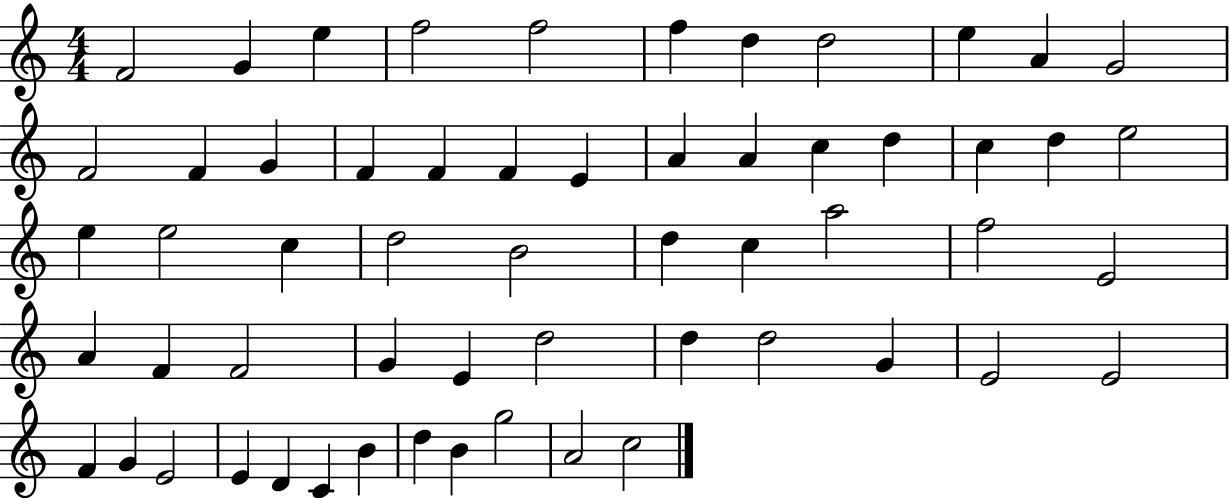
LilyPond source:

{
  \clef treble
  \numericTimeSignature
  \time 4/4
  \key c \major
  f'2 g'4 e''4 | f''2 f''2 | f''4 d''4 d''2 | e''4 a'4 g'2 | \break f'2 f'4 g'4 | f'4 f'4 f'4 e'4 | a'4 a'4 c''4 d''4 | c''4 d''4 e''2 | \break e''4 e''2 c''4 | d''2 b'2 | d''4 c''4 a''2 | f''2 e'2 | \break a'4 f'4 f'2 | g'4 e'4 d''2 | d''4 d''2 g'4 | e'2 e'2 | \break f'4 g'4 e'2 | e'4 d'4 c'4 b'4 | d''4 b'4 g''2 | a'2 c''2 | \break \bar "|."
}